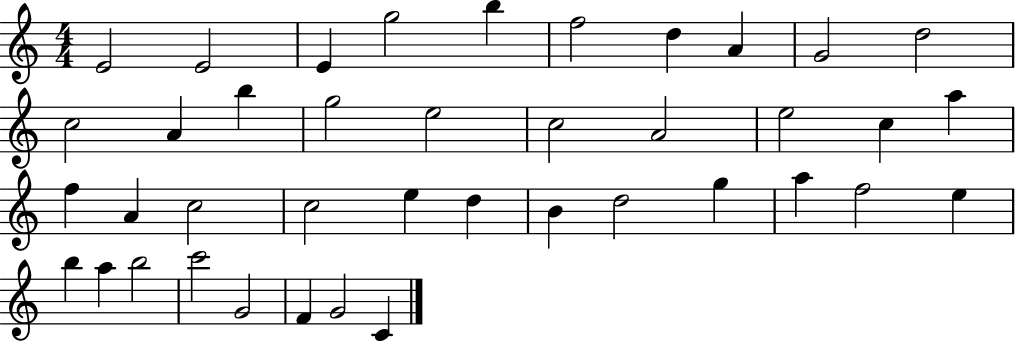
E4/h E4/h E4/q G5/h B5/q F5/h D5/q A4/q G4/h D5/h C5/h A4/q B5/q G5/h E5/h C5/h A4/h E5/h C5/q A5/q F5/q A4/q C5/h C5/h E5/q D5/q B4/q D5/h G5/q A5/q F5/h E5/q B5/q A5/q B5/h C6/h G4/h F4/q G4/h C4/q